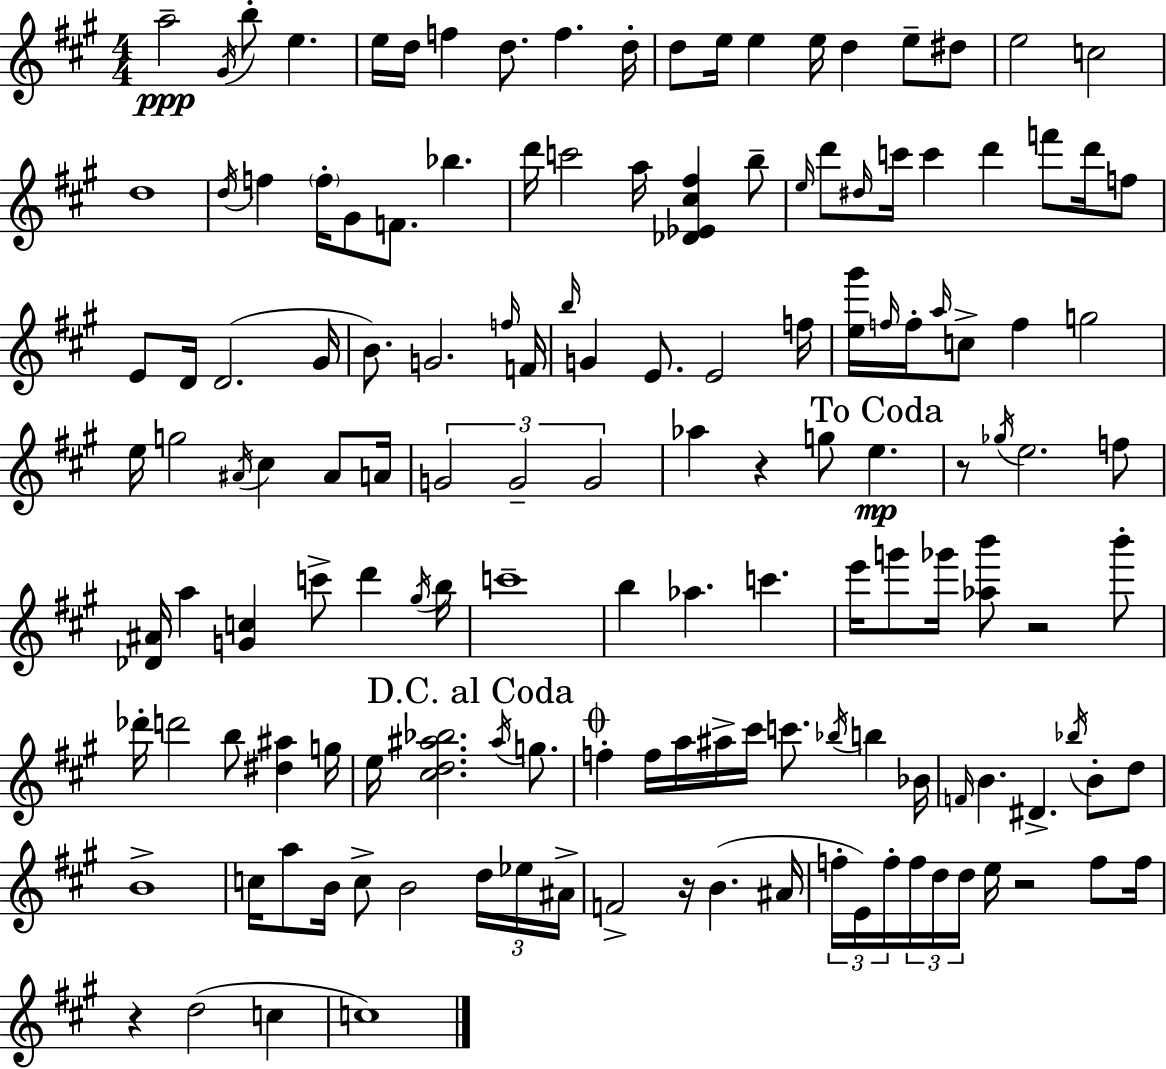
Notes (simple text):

A5/h {G#4/s} B5/e E5/q. E5/s D5/s F5/q D5/e. F5/q. D5/s D5/e E5/s E5/q E5/s D5/q E5/e D#5/e E5/h C5/h D5/w {D5/s} F5/q F5/s G#4/e F4/e. Bb5/q. D6/s C6/h A5/s [Db4,Eb4,C#5,F#5]/q B5/e {E5/s} D6/e {D#5/s} C6/s C6/q D6/q F6/e D6/s F5/e E4/e D4/s D4/h. G#4/s B4/e. G4/h. {F5/s} F4/s {B5/s} G4/q E4/e. E4/h F5/s [E5,G#6]/s {F5/s} F5/s {A5/s} C5/e F5/q G5/h E5/s G5/h {A#4/s} C#5/q A#4/e A4/s 3(G4/h G4/h G4/h) Ab5/q R/q G5/e E5/q. R/e {Gb5/s} E5/h. F5/e [Db4,A#4]/s A5/q [G4,C5]/q C6/e D6/q {G#5/s} B5/s C6/w B5/q Ab5/q. C6/q. E6/s G6/e Gb6/s [Ab5,B6]/e R/h B6/e Db6/s D6/h B5/e [D#5,A#5]/q G5/s E5/s [C#5,D5,A#5,Bb5]/h. {A#5/s} G5/e. F5/q F5/s A5/s A#5/s C#6/s C6/e. {Bb5/s} B5/q Bb4/s {F4/s} B4/q. D#4/q. {Bb5/s} B4/e D5/e B4/w C5/s A5/e B4/s C5/e B4/h 3(D5/s Eb5/s A#4/s) F4/h R/s B4/q. A#4/s 3(F5/s E4/s F5/s) 3(F5/s D5/s D5/s) E5/s R/h F5/e F5/s R/q D5/h C5/q C5/w